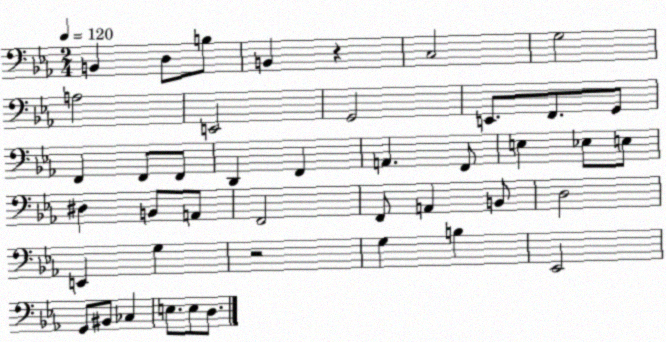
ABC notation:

X:1
T:
M:2/4
L:1/8
Q:1/4=120
K:Eb clef=bass
=B,,2 D, =B, | =B,,2 z2 | C,4 | G,4 |
=A,4 | =E,,4 | G,,4 | =E,,3/2 F,,3/2 G,, |
F,,2 F,, F,, | D,,2 F,,2 | =A,,3 F,, | =E,2 _E, =E, |
^D,2 =B,, =A,, | F,,4 | F,, =A,,2 =B,, | D,4 |
=E,,2 G,2 | z4 | G,2 =B,2 | E,,4 |
G,, ^B,, _C,2 | =E,3/2 =E, D,3/2 |]